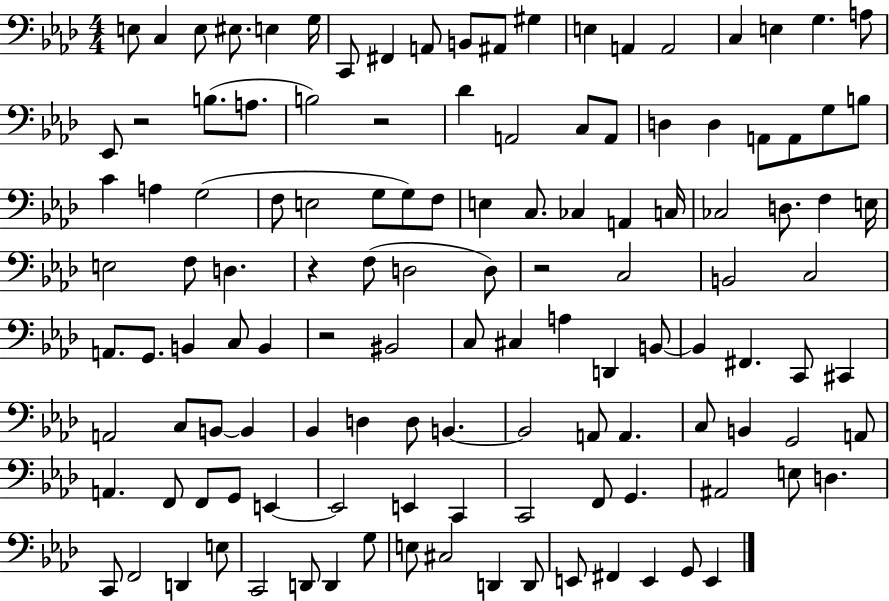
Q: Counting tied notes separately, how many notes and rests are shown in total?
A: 125